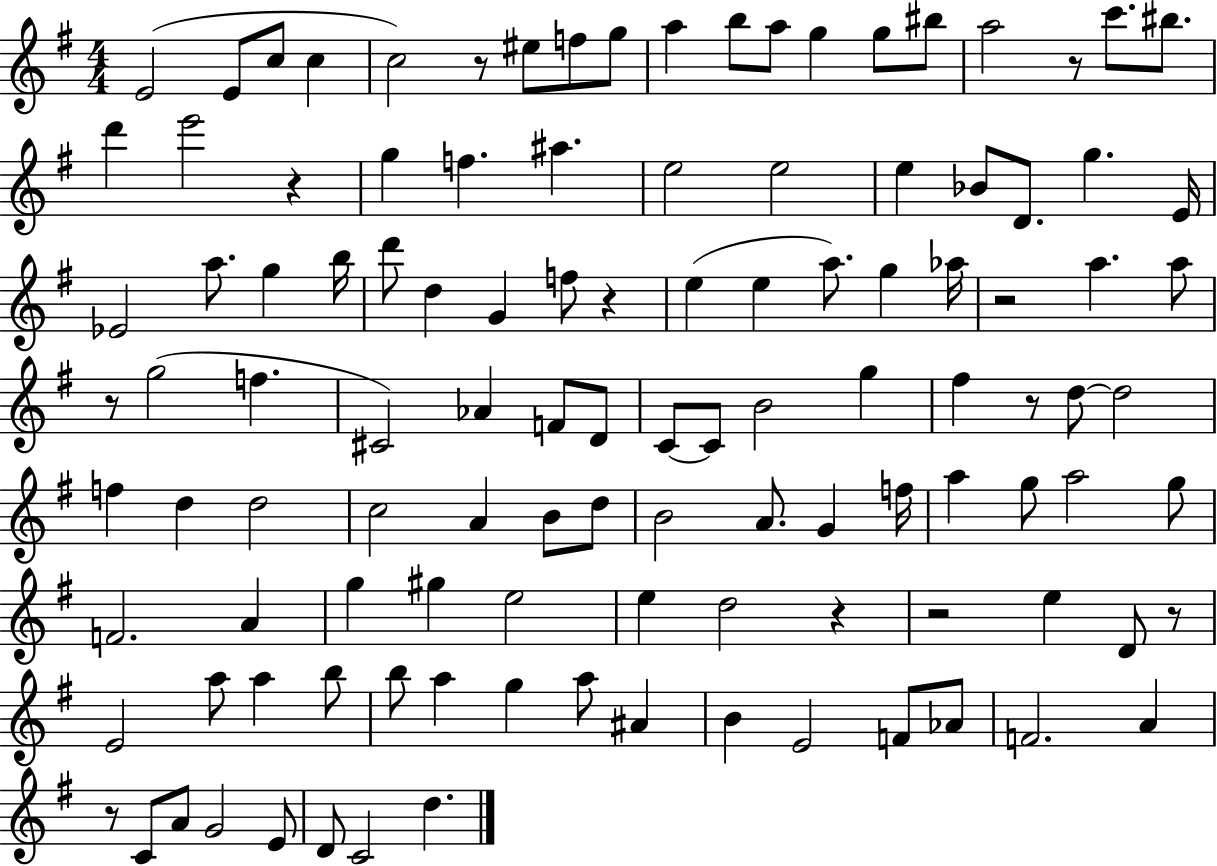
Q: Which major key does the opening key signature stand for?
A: G major